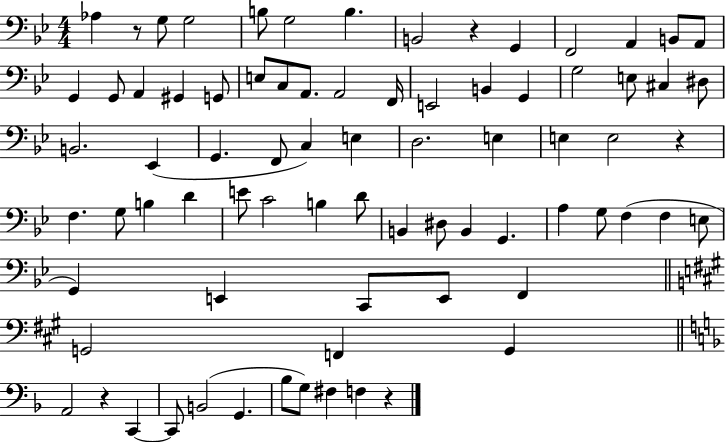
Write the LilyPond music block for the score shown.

{
  \clef bass
  \numericTimeSignature
  \time 4/4
  \key bes \major
  aes4 r8 g8 g2 | b8 g2 b4. | b,2 r4 g,4 | f,2 a,4 b,8 a,8 | \break g,4 g,8 a,4 gis,4 g,8 | e8 c8 a,8. a,2 f,16 | e,2 b,4 g,4 | g2 e8 cis4 dis8 | \break b,2. ees,4( | g,4. f,8 c4) e4 | d2. e4 | e4 e2 r4 | \break f4. g8 b4 d'4 | e'8 c'2 b4 d'8 | b,4 dis8 b,4 g,4. | a4 g8 f4( f4 e8 | \break g,4) e,4 c,8 e,8 f,4 | \bar "||" \break \key a \major g,2 f,4 g,4 | \bar "||" \break \key d \minor a,2 r4 c,4~ | c,8 b,2( g,4. | bes8 g8) fis4 f4 r4 | \bar "|."
}